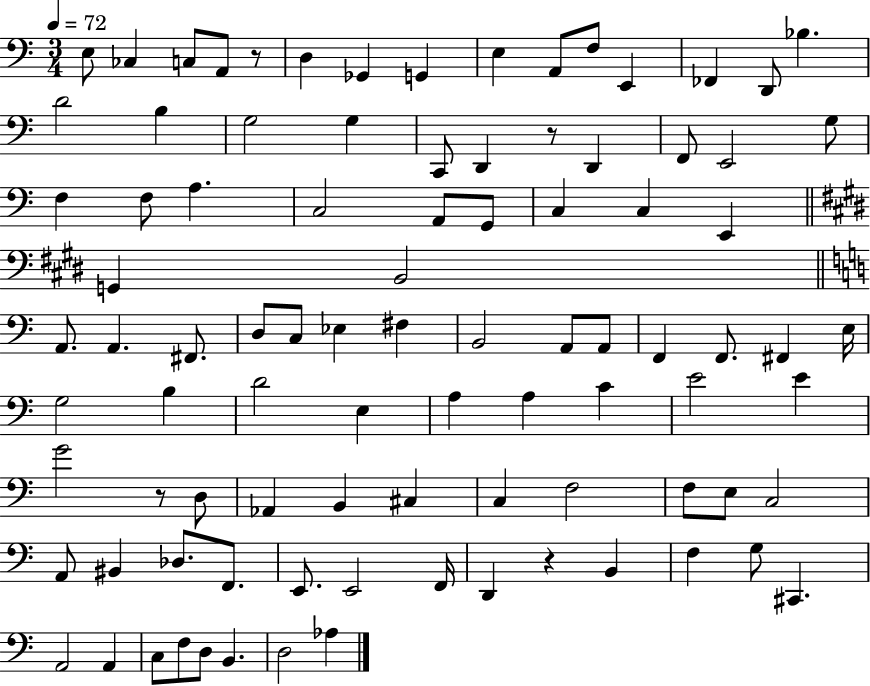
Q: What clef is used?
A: bass